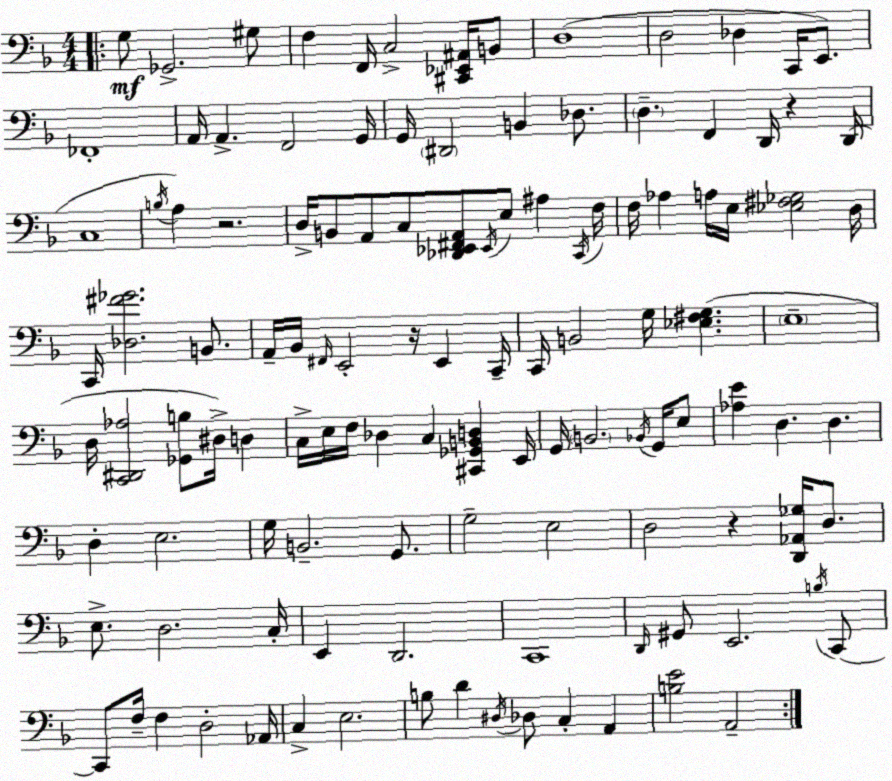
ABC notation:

X:1
T:
M:4/4
L:1/8
K:F clef=bass
|: !mf!G, !accent!_G,,6 ^G, | F,2 F,,/2 !accent!C,4 [^C,,_E,,^A,,]/2 =B,, | (D,8 | D,4 _D,2 C,,/2 E,,3/2) |
._F,,8 | A,,/2 !accent!A,,3 F,,4 G,,/2 | G,,/2 ^D,,4 =B,,2 _D,3/2 | !tenuto!D,3 F,,2 D,,/2 z2 (D,,/2 |
C,8 | {/=B,/2} A,2) z6 | !accent!D,/2 =B,, A,, C, [_D,,_E,,^F,,A,,] {/_E,,/2} =E, ^A,2 {/C,,/2} =F,/2 | F,/2 _A,2 =A,/2 E,/2 [_E,^F,_G,]4 D,/2 |
C,,/2 [_D,^F_G]6 =B,,3/2 | !tenuto!A,,/2 B,,/2 {^F,,/2} .E,,4 z/2 E,,2 !tenuto!C,,/2 | C,,/2 =B,,4 G,/2 ([_E,^F,G,]3 | !tenuto!E,8 |
D,/2 [C,,^D,,_A,]4 [_G,,=B,] !accent!^D,/2) =D,2 | !accent!C,/2 E,/2 F,/2 _D,2 C,2 [^C,,_G,,=B,,=D,]2 E,,/2 | G,,/2 =B,,6 {/_B,,/2} G,,/2 E, | [_A,E]2 D,3 D,3 |
.D,2 E,6 | G,/2 !tenuto!=B,,6 G,,3/2 | !tenuto!G,4 E,4 | D,4 z2 [D,,_A,,_G,]/2 D,3/2 |
!accent!E,3/2 D,6 .C,/2 | E,,2 D,,6 | C,,8 | {D,,/2} ^G,, E,,6 {/=B,/2} C,,- |
C,, !tenuto!F,/2 F,2 .D,4 _A,,/2 | !accent!C,2 E,6 | =B, D2 {/^D,/2} _D, .C,2 A,,2 | [=B,E]4 !tenuto!A,,4 :|